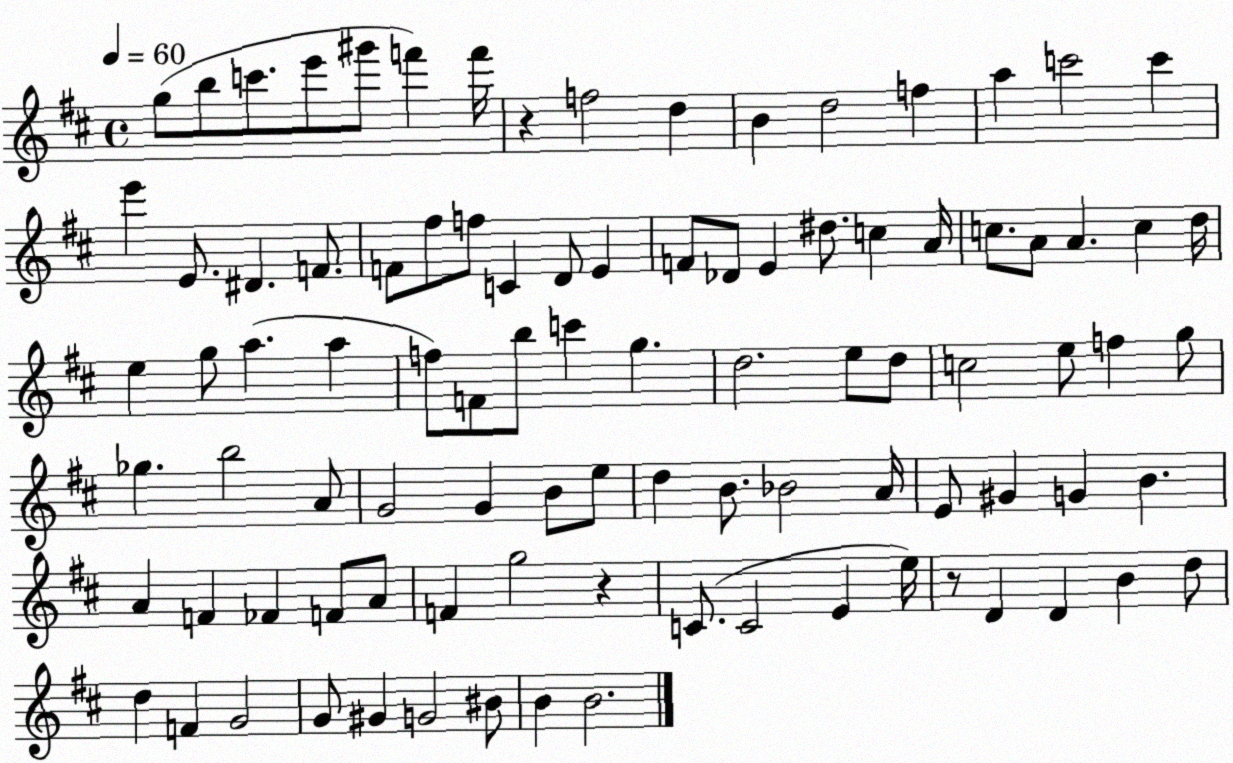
X:1
T:
M:C
L:1/8
Q:1/4=60
K:D
(g b =c'3/2 e' ^g' =f'2) =f'/2 | z2 =f4 d2 | B2 d4 =f2 | a2 =c'4 =c'2 |
e'2 E3/2 ^D3 =F3/2 | =F ^f =f =C2 D E2 | =F _D E2 ^d3/2 =c2 A/2 | =c3/2 A A3 =c2 d/2 |
e2 g (a3 a2 | =f) =F b =c'2 g3 | d6 e d | =c4 e =f2 g |
_g3 b4 A | G4 G2 B e | d2 B3/2 _B4 A/2 | E ^G2 =G2 B3 |
A2 =F2 _F2 =F A | =F2 g4 z2 | (=C3/2 =C4 E2 e/2) | z D2 D2 B2 d |
d2 =F2 G4 | G ^G2 =G4 ^B | B2 B6 |]